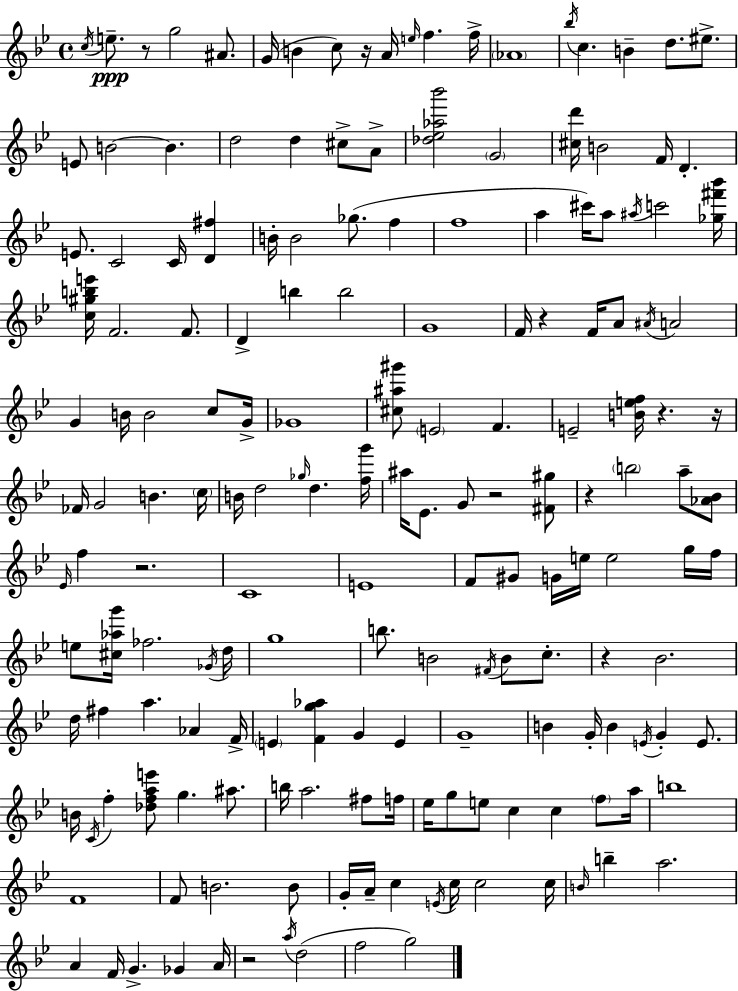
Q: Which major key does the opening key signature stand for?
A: Bb major